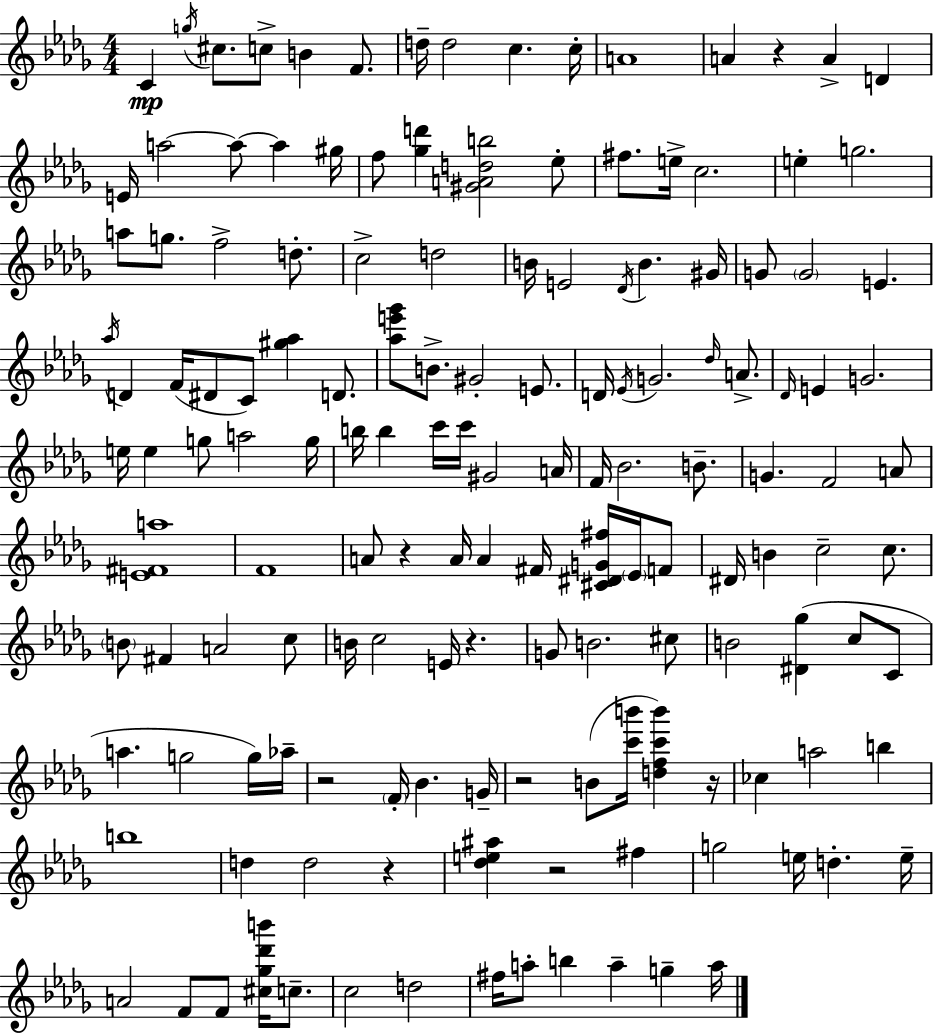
X:1
T:
M:4/4
L:1/8
K:Bbm
!mp!C2 {/=g/2} ^c3/2 !accent!=c =B2 F3/2 | !tenuto!=d/2 =d4 c3 .c/2 | =A8 | =A2 z2 !accent!=A2 =D2 |
=E/2 =a4- =a- =a2 ^g/2 | f [g=d']2 [^G=A=d=b]4 .e | ^f3/2 !accent!=e/2 c6 | .=e2 =g6 |
=a =g3/2 !accent!f4 .=d3/2 | !accent!c4 =d4 | =B/2 =E4 {/D/2} =B3 ^G/2 | =G =G4 =E3 |
{/a/2} =D2 (F/2 ^D C) [^ga]2 =D3/2 | [a=e'g'] !accent!=B3/2 .^G4 =E3/2 | =D/2 {/E/2} =G6 {_d/2} !accent!=A3/2 | {D/2} =E2 =G6 |
=e/2 =e2 =g =a4 =g/2 | =b/2 =b2 c'/2 c'/2 ^G4 =A/2 | F/2 B6 !tenuto!=B3/2 | =G3 F4 =A |
[=E^F=a]8 | F8 | =A z2 =A/2 =A2 ^F/2 [^C^D=G^f]/2 E/2 =F | ^D/2 =B2 !tenuto!c4 c3/2 |
=B ^F2 =A4 c | =B/2 c4 =E/2 z3 | =G =B6 ^c | =B4 ([^Dg]2 c C |
=a3 =g4 =g/2) !tenuto!_a/2 | z4 .F/2 B3 !tenuto!=G/2 | z4 (=B [c'=b']/2 [=dfc'=b']2) z/2 | _c2 =a4 =b2 |
=b8 | =d2 =d4 z2 | [d=e^a]2 z4 ^f2 | =g4 =e/2 .=d3 !tenuto!=e/2 |
=A4 F F [^cgd'=b']/2 !tenuto!=c3/2 | c4 =d4 | ^f/2 .=a =b2 !tenuto!=a2 !tenuto!=g2 =a/2 |]